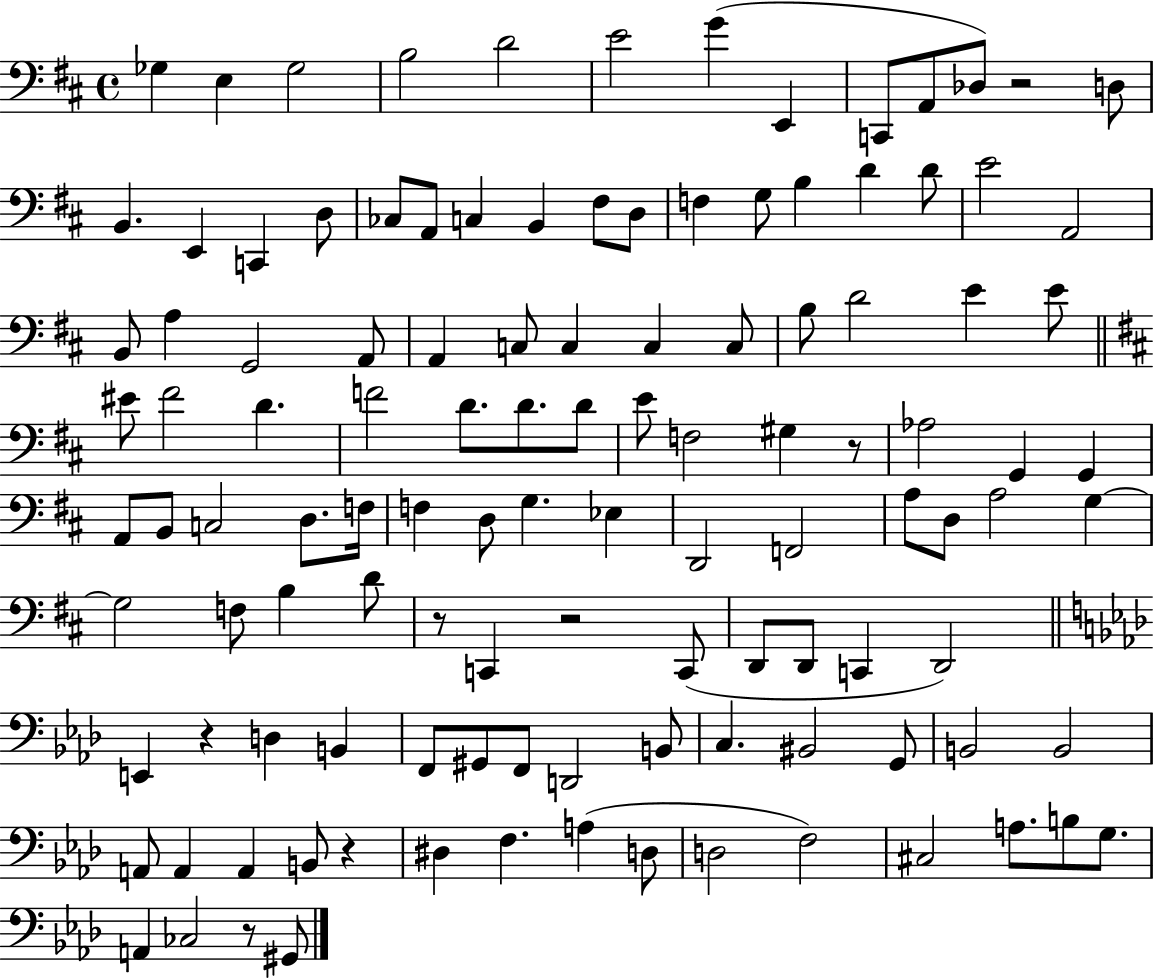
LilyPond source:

{
  \clef bass
  \time 4/4
  \defaultTimeSignature
  \key d \major
  ges4 e4 ges2 | b2 d'2 | e'2 g'4( e,4 | c,8 a,8 des8) r2 d8 | \break b,4. e,4 c,4 d8 | ces8 a,8 c4 b,4 fis8 d8 | f4 g8 b4 d'4 d'8 | e'2 a,2 | \break b,8 a4 g,2 a,8 | a,4 c8 c4 c4 c8 | b8 d'2 e'4 e'8 | \bar "||" \break \key d \major eis'8 fis'2 d'4. | f'2 d'8. d'8. d'8 | e'8 f2 gis4 r8 | aes2 g,4 g,4 | \break a,8 b,8 c2 d8. f16 | f4 d8 g4. ees4 | d,2 f,2 | a8 d8 a2 g4~ | \break g2 f8 b4 d'8 | r8 c,4 r2 c,8( | d,8 d,8 c,4 d,2) | \bar "||" \break \key aes \major e,4 r4 d4 b,4 | f,8 gis,8 f,8 d,2 b,8 | c4. bis,2 g,8 | b,2 b,2 | \break a,8 a,4 a,4 b,8 r4 | dis4 f4. a4( d8 | d2 f2) | cis2 a8. b8 g8. | \break a,4 ces2 r8 gis,8 | \bar "|."
}